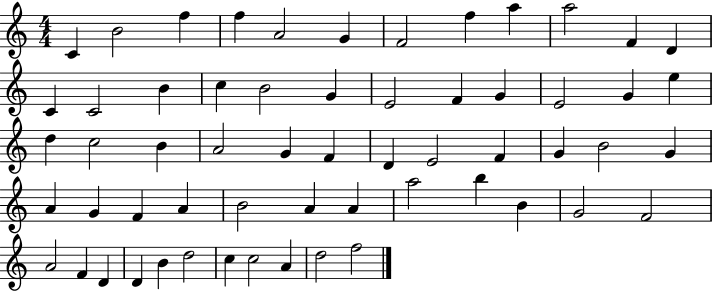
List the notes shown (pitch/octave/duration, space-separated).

C4/q B4/h F5/q F5/q A4/h G4/q F4/h F5/q A5/q A5/h F4/q D4/q C4/q C4/h B4/q C5/q B4/h G4/q E4/h F4/q G4/q E4/h G4/q E5/q D5/q C5/h B4/q A4/h G4/q F4/q D4/q E4/h F4/q G4/q B4/h G4/q A4/q G4/q F4/q A4/q B4/h A4/q A4/q A5/h B5/q B4/q G4/h F4/h A4/h F4/q D4/q D4/q B4/q D5/h C5/q C5/h A4/q D5/h F5/h